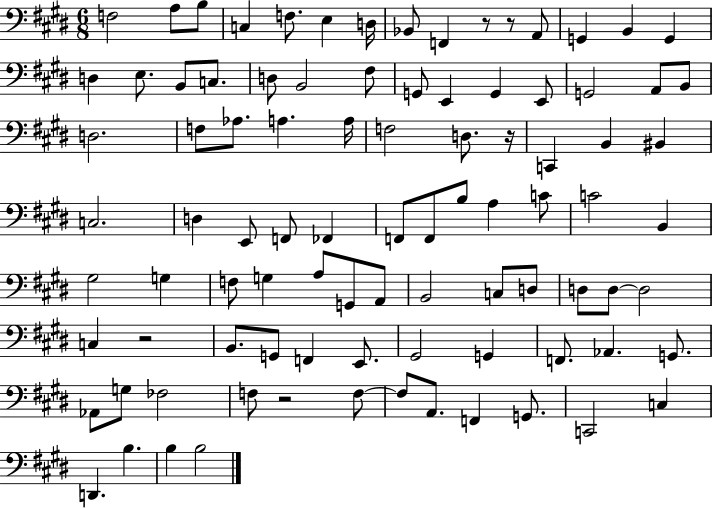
{
  \clef bass
  \numericTimeSignature
  \time 6/8
  \key e \major
  f2 a8 b8 | c4 f8. e4 d16 | bes,8 f,4 r8 r8 a,8 | g,4 b,4 g,4 | \break d4 e8. b,8 c8. | d8 b,2 fis8 | g,8 e,4 g,4 e,8 | g,2 a,8 b,8 | \break d2. | f8 aes8. a4. a16 | f2 d8. r16 | c,4 b,4 bis,4 | \break c2. | d4 e,8 f,8 fes,4 | f,8 f,8 b8 a4 c'8 | c'2 b,4 | \break gis2 g4 | f8 g4 a8 g,8 a,8 | b,2 c8 d8 | d8 d8~ d2 | \break c4 r2 | b,8. g,8 f,4 e,8. | gis,2 g,4 | f,8. aes,4. g,8. | \break aes,8 g8 fes2 | f8 r2 f8~ | f8 a,8. f,4 g,8. | c,2 c4 | \break d,4. b4. | b4 b2 | \bar "|."
}